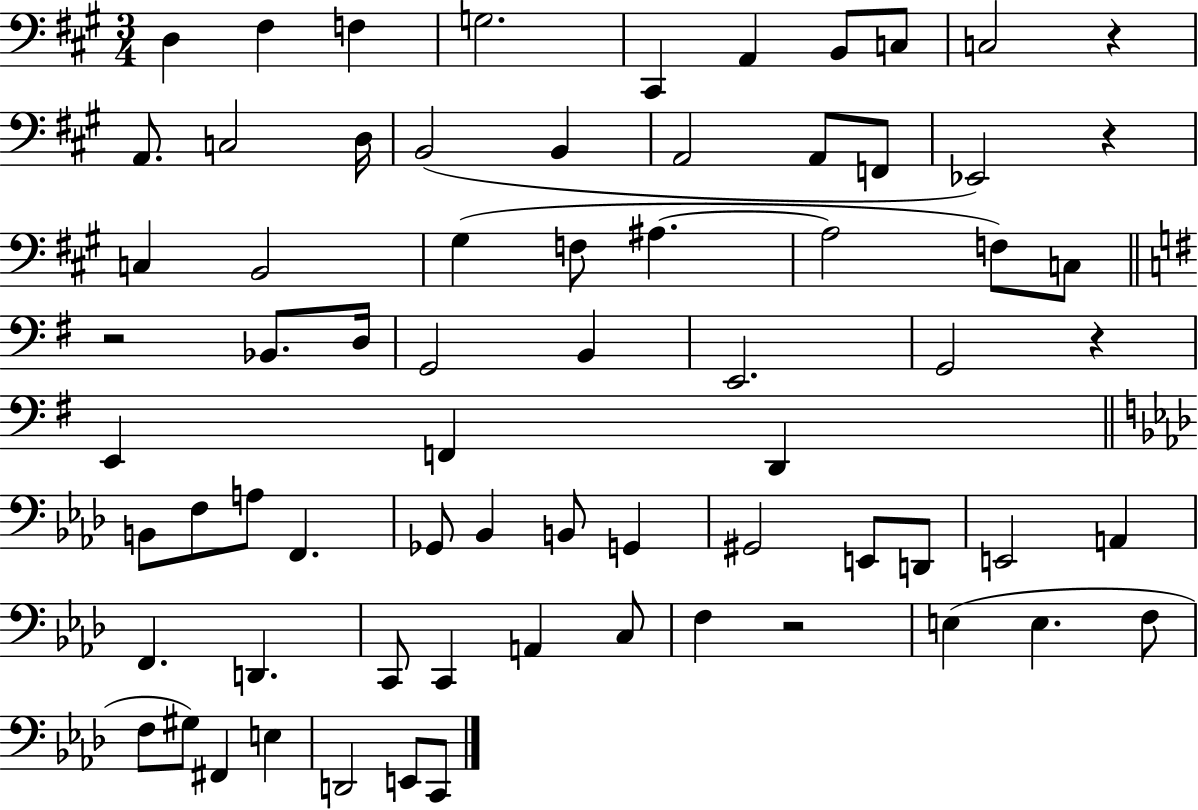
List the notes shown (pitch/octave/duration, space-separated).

D3/q F#3/q F3/q G3/h. C#2/q A2/q B2/e C3/e C3/h R/q A2/e. C3/h D3/s B2/h B2/q A2/h A2/e F2/e Eb2/h R/q C3/q B2/h G#3/q F3/e A#3/q. A#3/h F3/e C3/e R/h Bb2/e. D3/s G2/h B2/q E2/h. G2/h R/q E2/q F2/q D2/q B2/e F3/e A3/e F2/q. Gb2/e Bb2/q B2/e G2/q G#2/h E2/e D2/e E2/h A2/q F2/q. D2/q. C2/e C2/q A2/q C3/e F3/q R/h E3/q E3/q. F3/e F3/e G#3/e F#2/q E3/q D2/h E2/e C2/e